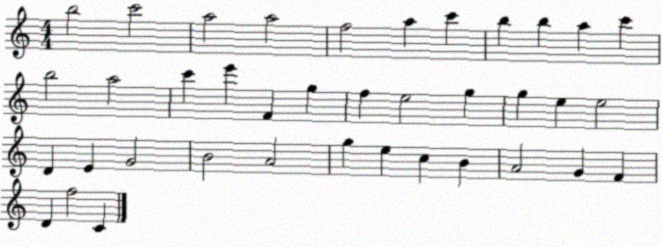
X:1
T:
M:4/4
L:1/8
K:C
b4 c'4 | a4 a4 | f4 a2 c'2 | b2 b2 a2 c'2 |
b4 a4 | c'2 e'2 F2 g2 | f2 e4 g2 | g2 e2 e4 |
D2 E2 G4 | B4 A4 | g2 e2 c2 B2 | A4 G2 F2 |
D2 f4 C2 |]